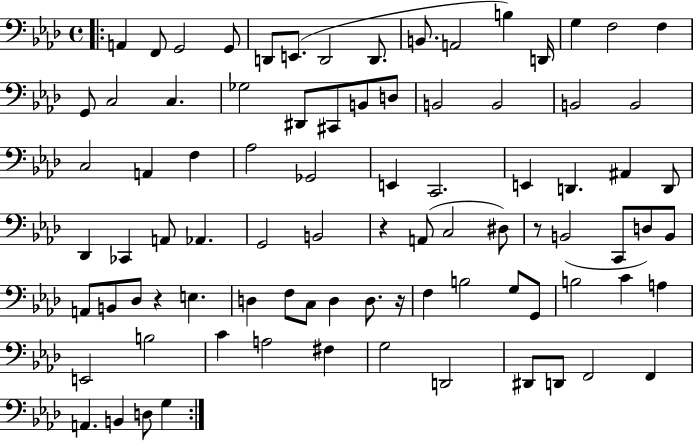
{
  \clef bass
  \time 4/4
  \defaultTimeSignature
  \key aes \major
  \repeat volta 2 { \bar ".|:" a,4 f,8 g,2 g,8 | d,8 e,8.( d,2 d,8. | b,8. a,2 b4) d,16 | g4 f2 f4 | \break g,8 c2 c4. | ges2 dis,8 cis,8 b,8 d8 | b,2 b,2 | b,2 b,2 | \break c2 a,4 f4 | aes2 ges,2 | e,4 c,2. | e,4 d,4. ais,4 d,8 | \break des,4 ces,4 a,8 aes,4. | g,2 b,2 | r4 a,8( c2 dis8) | r8 b,2( c,8 d8) b,8 | \break a,8 b,8 des8 r4 e4. | d4 f8 c8 d4 d8. r16 | f4 b2 g8 g,8 | b2 c'4 a4 | \break e,2 b2 | c'4 a2 fis4 | g2 d,2 | dis,8 d,8 f,2 f,4 | \break a,4. b,4 d8 g4 | }
}